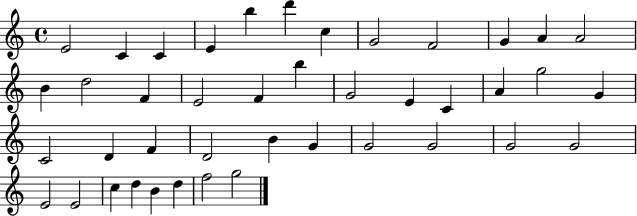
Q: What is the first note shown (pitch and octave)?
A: E4